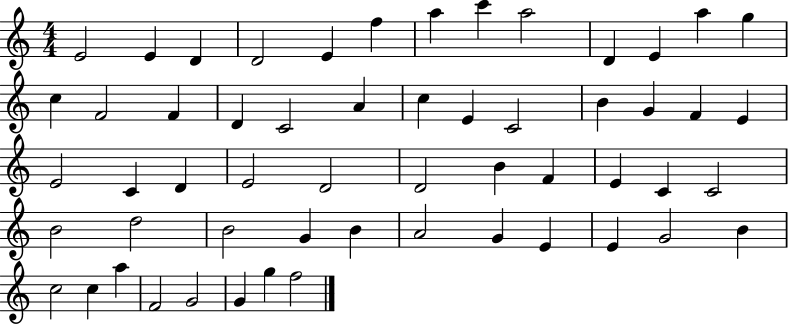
E4/h E4/q D4/q D4/h E4/q F5/q A5/q C6/q A5/h D4/q E4/q A5/q G5/q C5/q F4/h F4/q D4/q C4/h A4/q C5/q E4/q C4/h B4/q G4/q F4/q E4/q E4/h C4/q D4/q E4/h D4/h D4/h B4/q F4/q E4/q C4/q C4/h B4/h D5/h B4/h G4/q B4/q A4/h G4/q E4/q E4/q G4/h B4/q C5/h C5/q A5/q F4/h G4/h G4/q G5/q F5/h